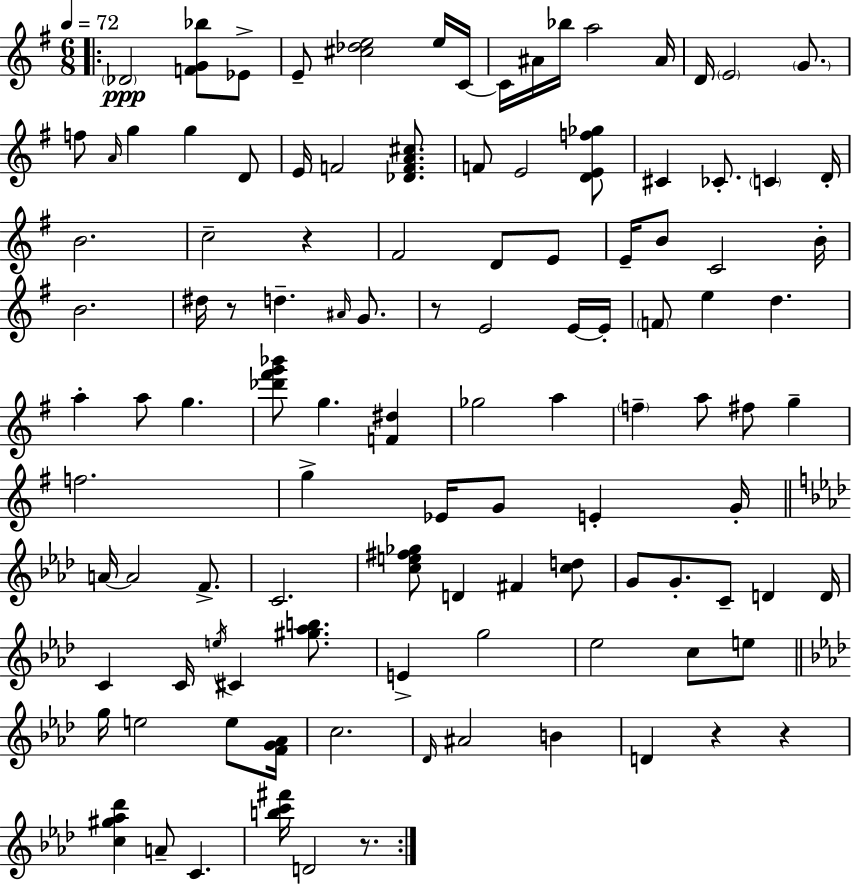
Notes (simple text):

Db4/h [F4,G4,Bb5]/e Eb4/e E4/e [C#5,Db5,E5]/h E5/s C4/s C4/s A#4/s Bb5/s A5/h A#4/s D4/s E4/h G4/e. F5/e {A4/s} G5/q G5/q D4/e E4/s F4/h [Db4,F4,A4,C#5]/e. F4/e E4/h [D4,E4,F5,Gb5]/e C#4/q Cb4/e. C4/q D4/s B4/h. C5/h R/q F#4/h D4/e E4/e E4/s B4/e C4/h B4/s B4/h. D#5/s R/e D5/q. {A#4/s} G4/e. R/e E4/h E4/s E4/s F4/e E5/q D5/q. A5/q A5/e G5/q. [Db6,F#6,G6,Bb6]/e G5/q. [F4,D#5]/q Gb5/h A5/q F5/q A5/e F#5/e G5/q F5/h. G5/q Eb4/s G4/e E4/q G4/s A4/s A4/h F4/e. C4/h. [C5,E5,F#5,Gb5]/e D4/q F#4/q [C5,D5]/e G4/e G4/e. C4/e D4/q D4/s C4/q C4/s {E5/s} C#4/q [G#5,Ab5,B5]/e. E4/q G5/h Eb5/h C5/e E5/e G5/s E5/h E5/e [F4,G4,Ab4]/s C5/h. {Db4/s} A#4/h B4/q D4/q R/q R/q [C5,G#5,Ab5,Db6]/q A4/e C4/q. [B5,C6,F#6]/s D4/h R/e.